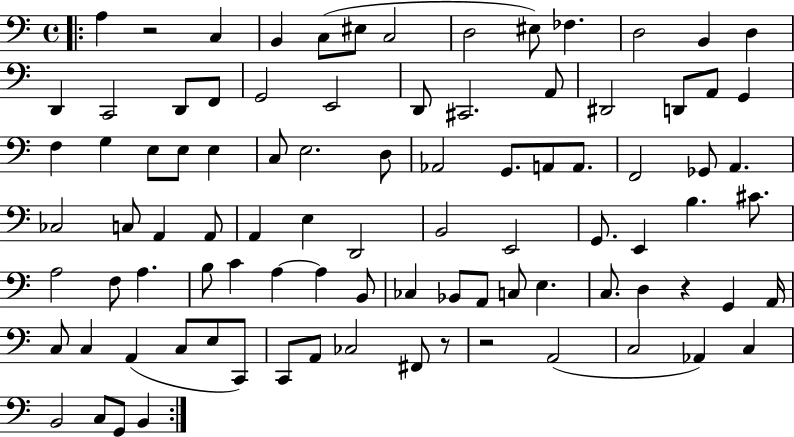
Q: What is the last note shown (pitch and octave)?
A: B2